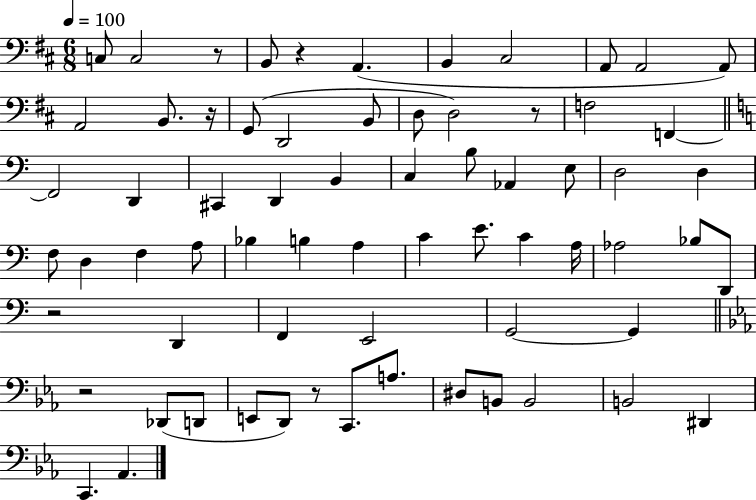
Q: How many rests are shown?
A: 7